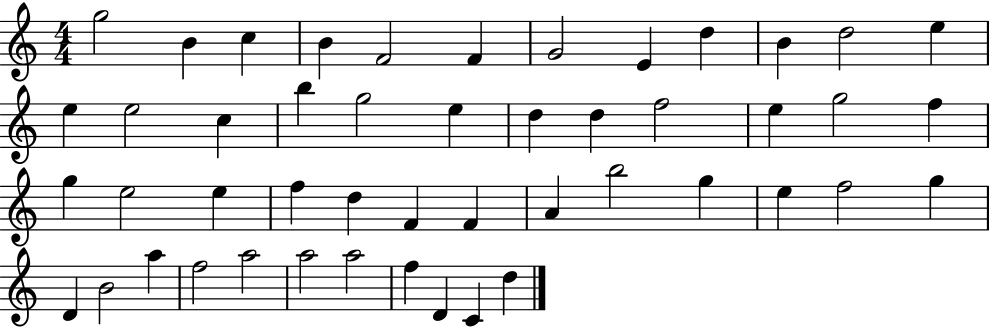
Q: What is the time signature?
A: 4/4